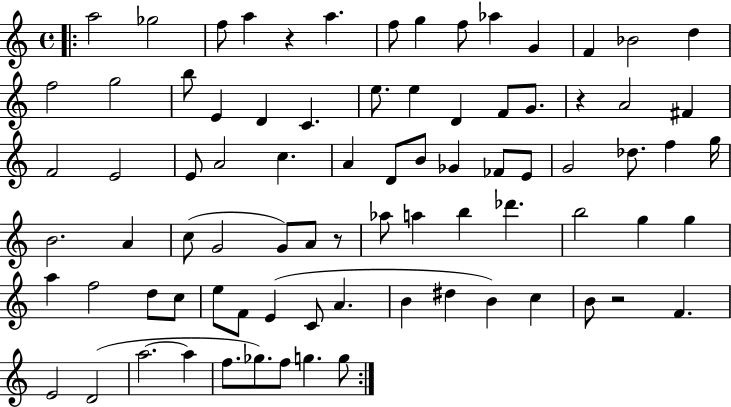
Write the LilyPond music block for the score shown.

{
  \clef treble
  \time 4/4
  \defaultTimeSignature
  \key c \major
  \repeat volta 2 { \bar ".|:" a''2 ges''2 | f''8 a''4 r4 a''4. | f''8 g''4 f''8 aes''4 g'4 | f'4 bes'2 d''4 | \break f''2 g''2 | b''8 e'4 d'4 c'4. | e''8. e''4 d'4 f'8 g'8. | r4 a'2 fis'4 | \break f'2 e'2 | e'8 a'2 c''4. | a'4 d'8 b'8 ges'4 fes'8 e'8 | g'2 des''8. f''4 g''16 | \break b'2. a'4 | c''8( g'2 g'8) a'8 r8 | aes''8 a''4 b''4 des'''4. | b''2 g''4 g''4 | \break a''4 f''2 d''8 c''8 | e''8 f'8 e'4( c'8 a'4. | b'4 dis''4 b'4) c''4 | b'8 r2 f'4. | \break e'2 d'2( | a''2.~ a''4 | f''8. ges''8.) f''8 g''4. g''8 | }
}